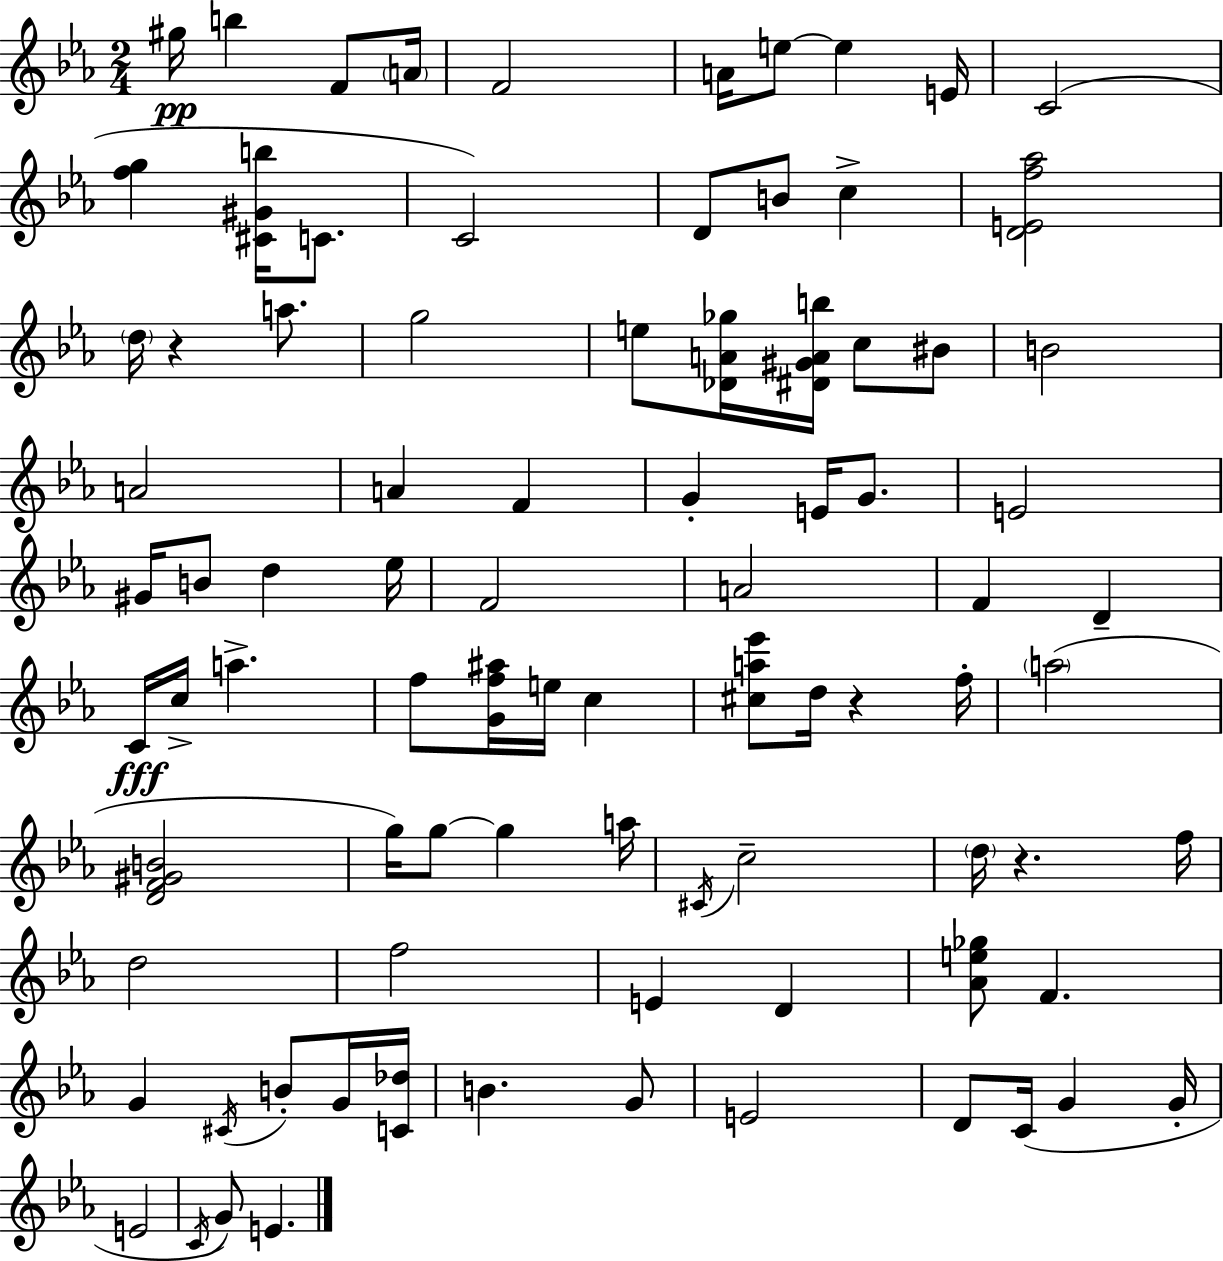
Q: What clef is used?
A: treble